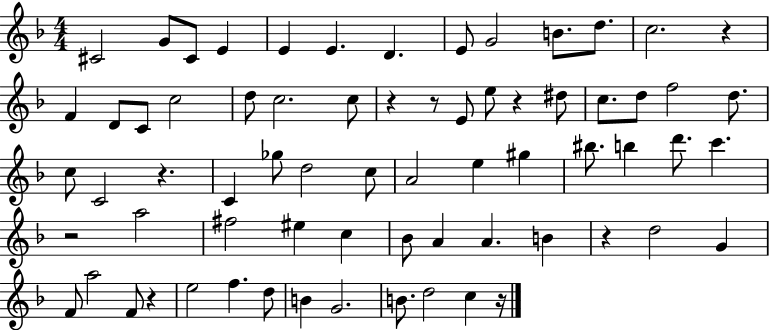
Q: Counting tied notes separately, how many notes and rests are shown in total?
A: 69